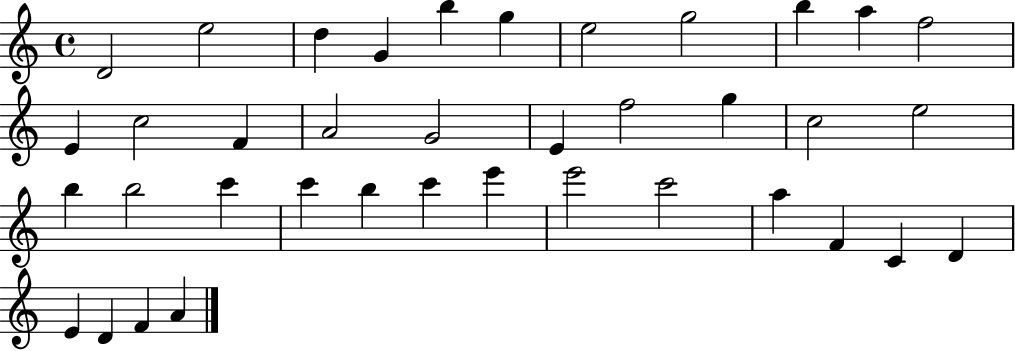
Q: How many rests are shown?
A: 0